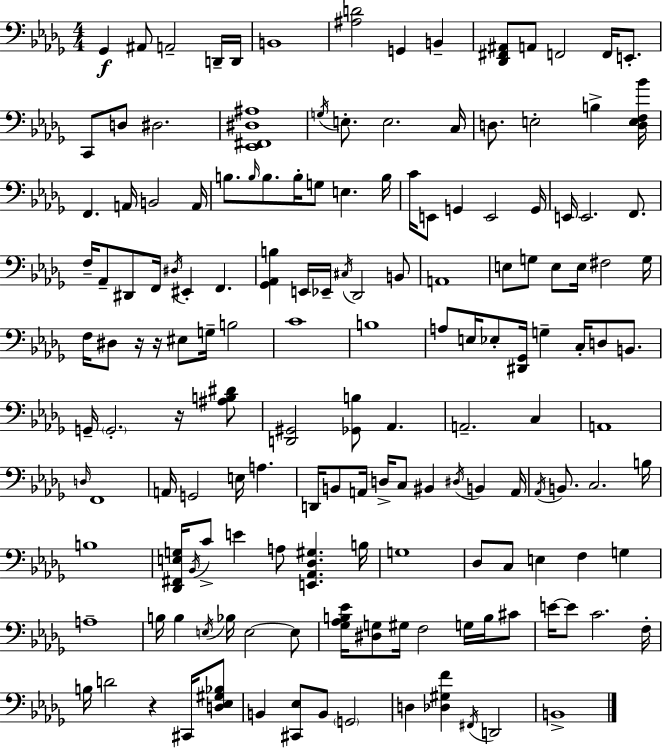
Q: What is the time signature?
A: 4/4